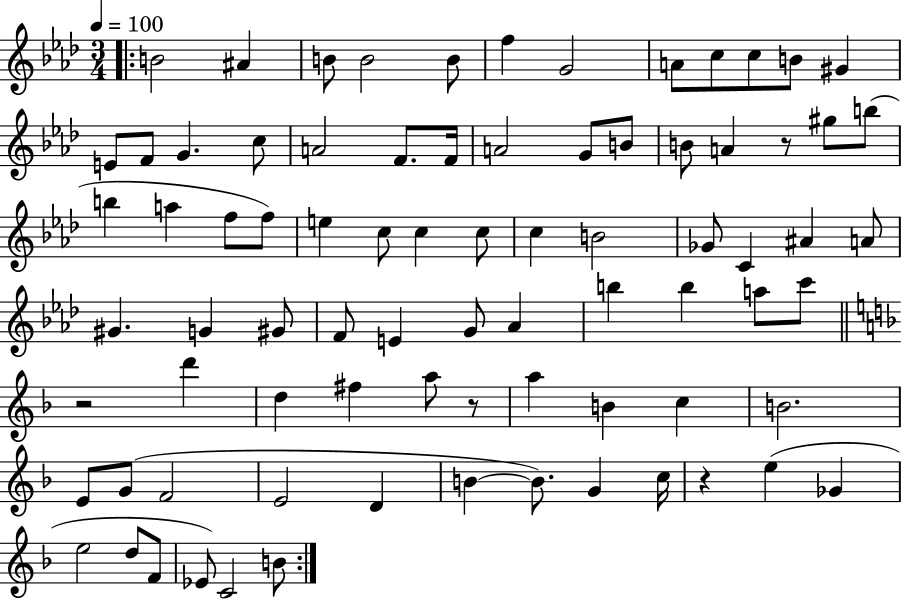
B4/h A#4/q B4/e B4/h B4/e F5/q G4/h A4/e C5/e C5/e B4/e G#4/q E4/e F4/e G4/q. C5/e A4/h F4/e. F4/s A4/h G4/e B4/e B4/e A4/q R/e G#5/e B5/e B5/q A5/q F5/e F5/e E5/q C5/e C5/q C5/e C5/q B4/h Gb4/e C4/q A#4/q A4/e G#4/q. G4/q G#4/e F4/e E4/q G4/e Ab4/q B5/q B5/q A5/e C6/e R/h D6/q D5/q F#5/q A5/e R/e A5/q B4/q C5/q B4/h. E4/e G4/e F4/h E4/h D4/q B4/q B4/e. G4/q C5/s R/q E5/q Gb4/q E5/h D5/e F4/e Eb4/e C4/h B4/e